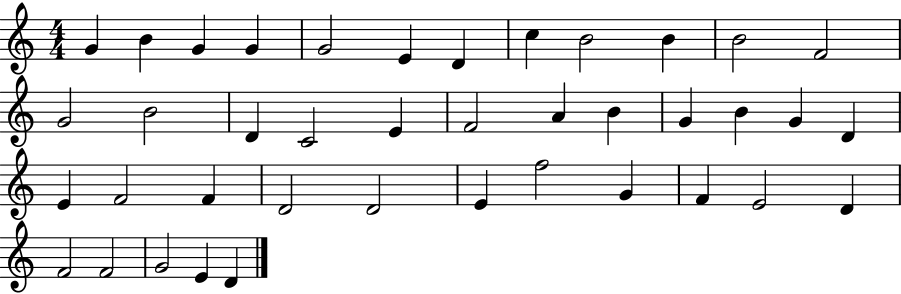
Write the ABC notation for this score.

X:1
T:
M:4/4
L:1/8
K:C
G2 B2 G2 G2 | G4 E2 D2 | c2 B4 B2 | B4 F4 |
G4 B4 | D2 C4 E2 | F4 A2 B2 | G2 B2 G2 D2 |
E2 F4 F2 | D4 D4 | E2 f4 G2 | F2 E4 D2 |
F4 F4 | G4 E2 D2 |]